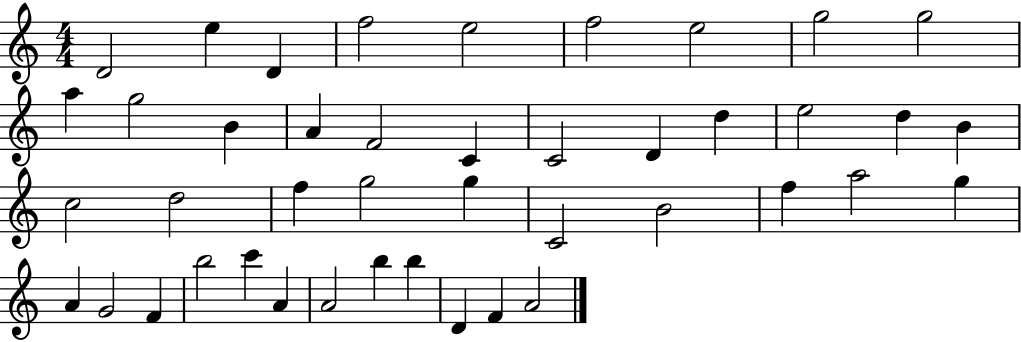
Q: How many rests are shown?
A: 0